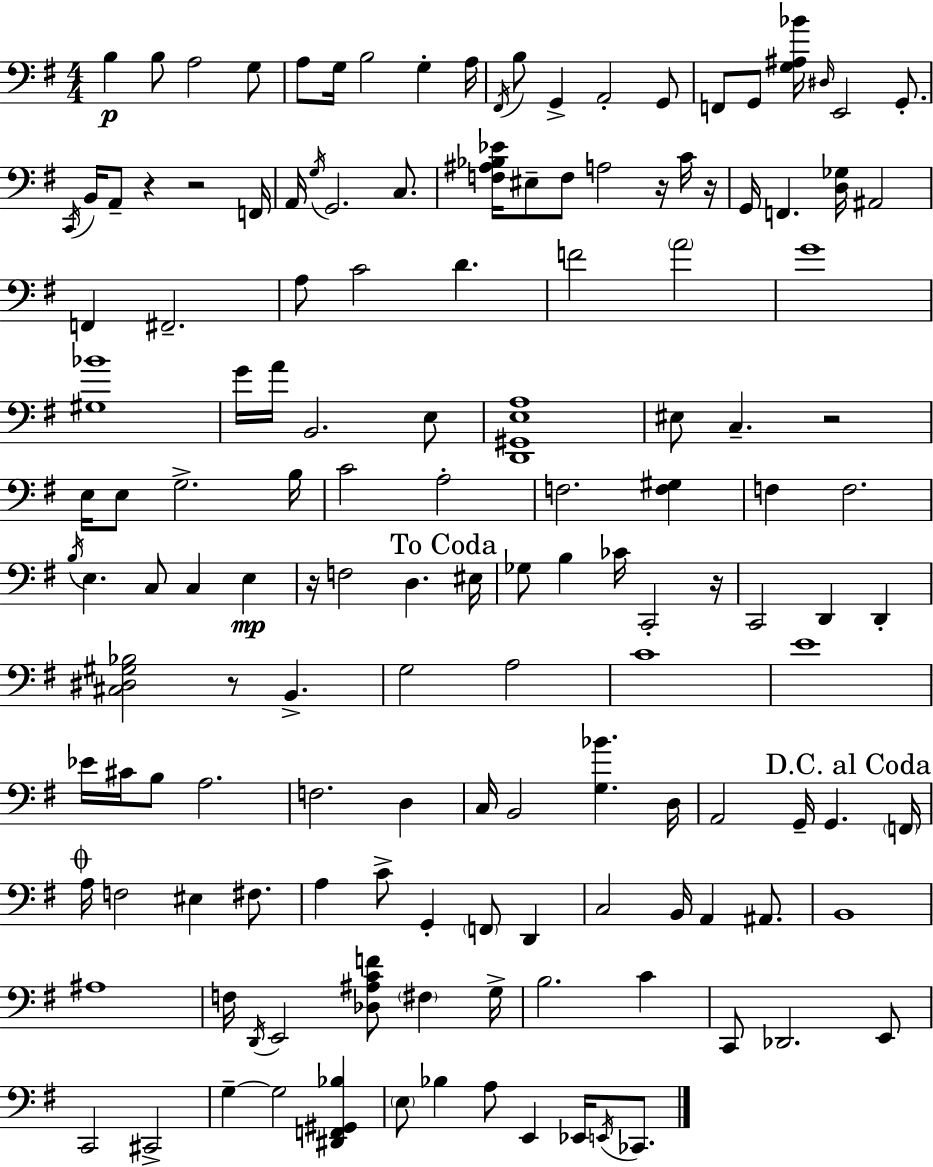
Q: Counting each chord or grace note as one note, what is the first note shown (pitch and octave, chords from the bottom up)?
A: B3